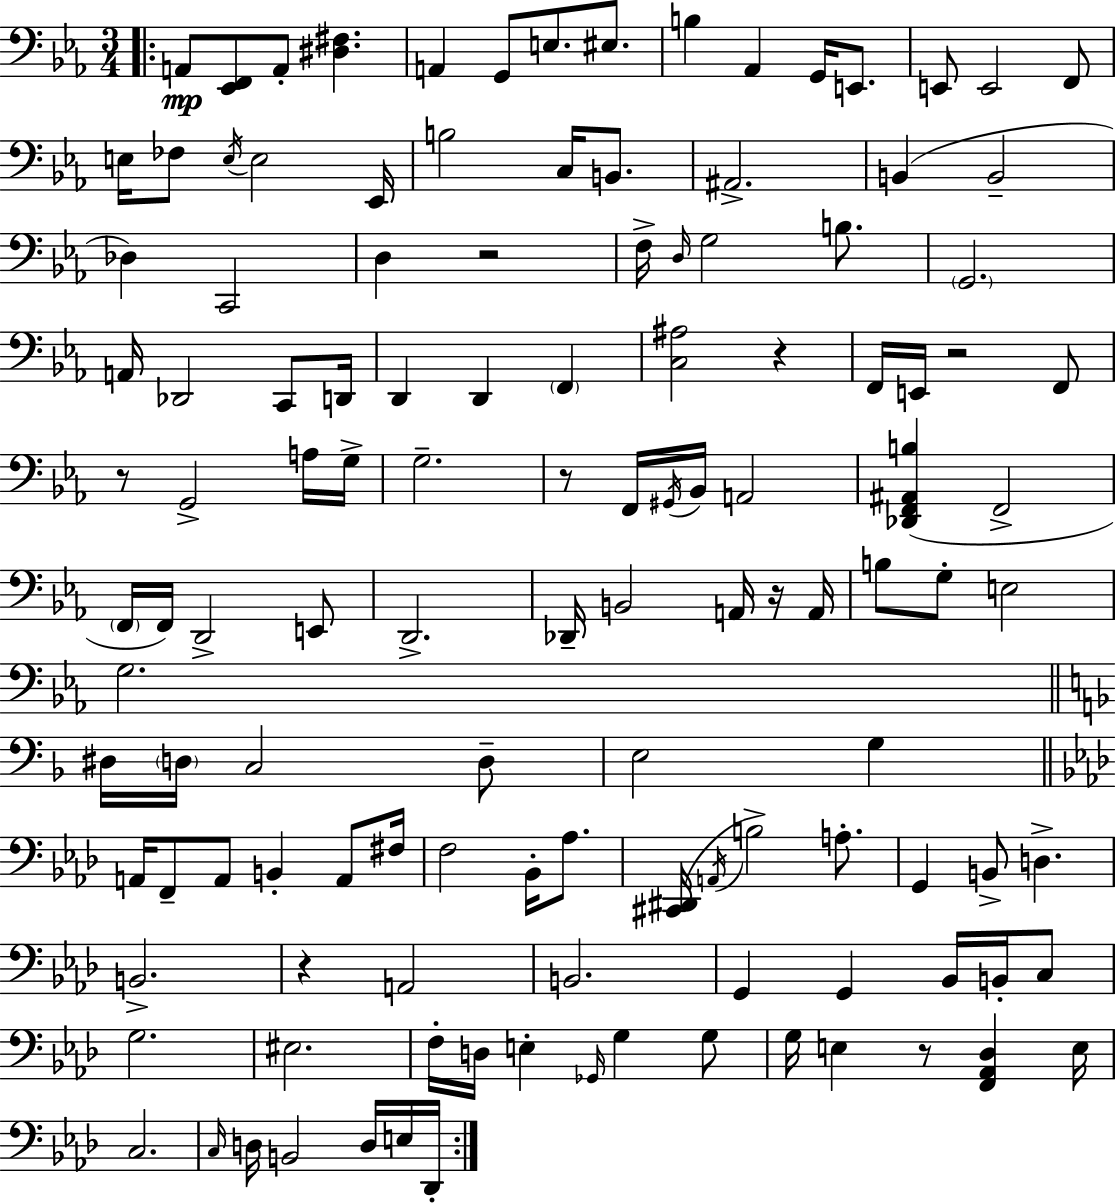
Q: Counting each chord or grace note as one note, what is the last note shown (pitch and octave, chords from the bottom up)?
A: Db2